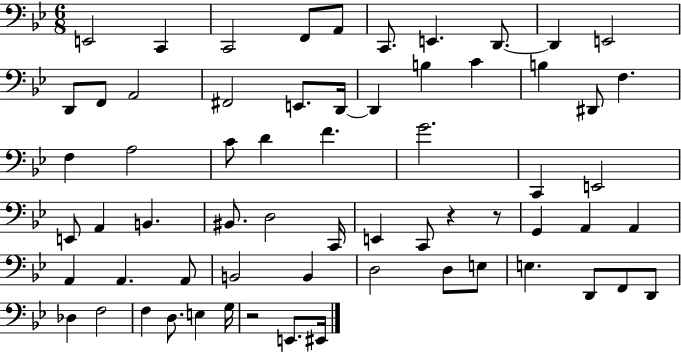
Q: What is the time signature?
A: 6/8